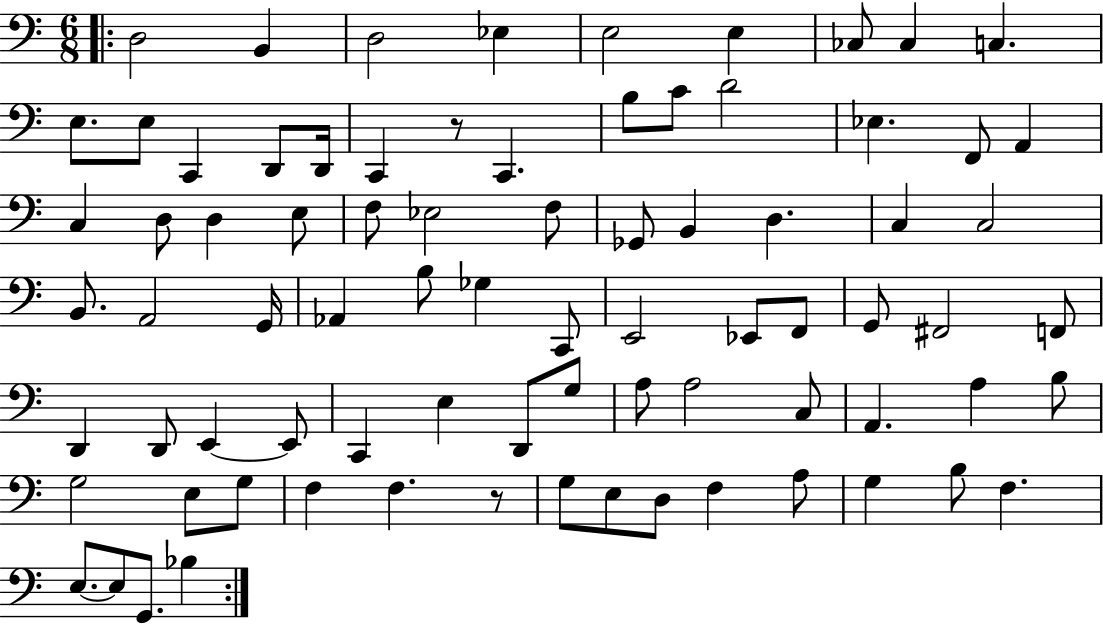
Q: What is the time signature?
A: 6/8